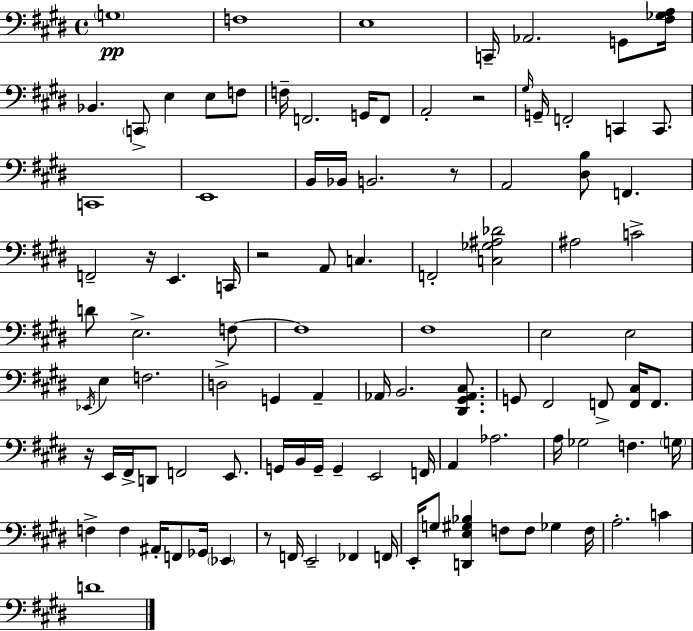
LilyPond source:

{
  \clef bass
  \time 4/4
  \defaultTimeSignature
  \key e \major
  \parenthesize g1\pp | f1 | e1 | c,16-- aes,2. g,8 <fis ges a>16 | \break bes,4. \parenthesize c,8-> e4 e8 f8 | f16-- f,2. g,16 f,8 | a,2-. r2 | \grace { gis16 } g,16-- f,2-. c,4 c,8. | \break c,1 | e,1 | b,16 bes,16 b,2. r8 | a,2 <dis b>8 f,4. | \break f,2-- r16 e,4. c,16 | r2 a,8 c4. | f,2-. <c ges ais des'>2 | ais2 c'2-> | \break d'8 e2.-> f8~ | f1 | fis1 | e2 e2 | \break \acciaccatura { ees,16 } e4 f2. | d2-> g,4 a,4-- | aes,16 b,2. <dis, gis, aes, cis>8. | g,8 fis,2 f,8-> <f, cis>16 f,8. | \break r16 e,16 fis,16-> d,8 f,2 e,8. | g,16 b,16 g,16-- g,4-- e,2 f,16 | a,4 aes2. | a16 ges2 f4. \parenthesize g16 | \break f4-> f4 ais,16-. f,8 ges,16 \parenthesize ees,4 | r8 f,16 e,2-- fes,4 f,16 | e,16-. g8 <d, e gis bes>4 f8 f8 ges4 f16 | a2.-. c'4 | \break d'1 | \bar "|."
}